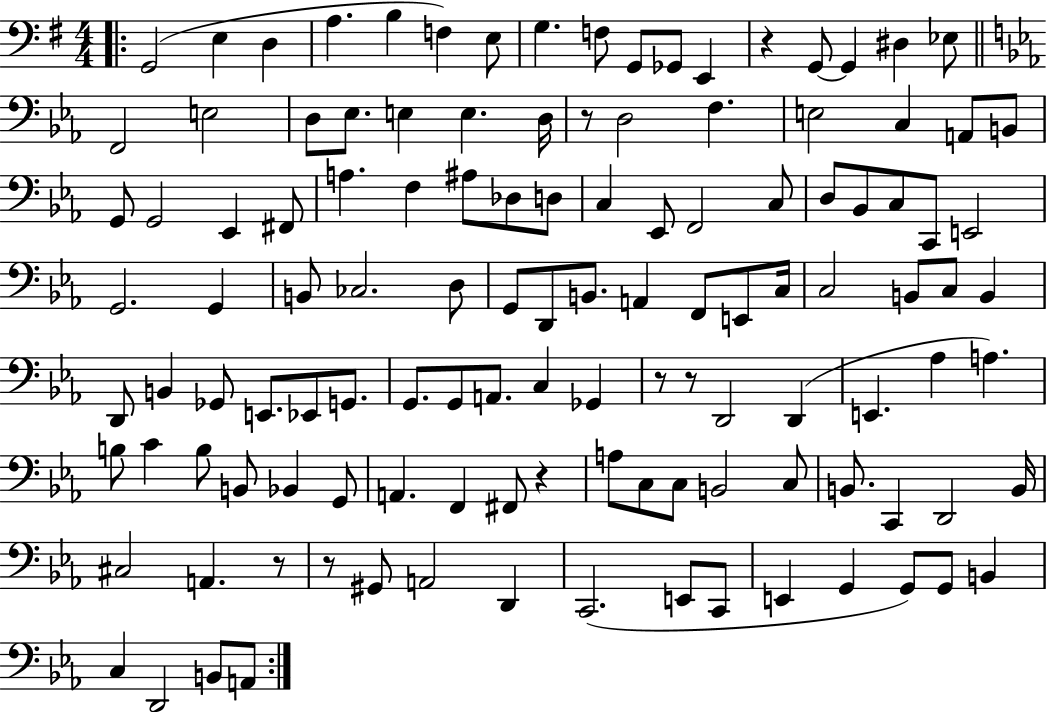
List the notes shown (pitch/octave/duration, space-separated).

G2/h E3/q D3/q A3/q. B3/q F3/q E3/e G3/q. F3/e G2/e Gb2/e E2/q R/q G2/e G2/q D#3/q Eb3/e F2/h E3/h D3/e Eb3/e. E3/q E3/q. D3/s R/e D3/h F3/q. E3/h C3/q A2/e B2/e G2/e G2/h Eb2/q F#2/e A3/q. F3/q A#3/e Db3/e D3/e C3/q Eb2/e F2/h C3/e D3/e Bb2/e C3/e C2/e E2/h G2/h. G2/q B2/e Cb3/h. D3/e G2/e D2/e B2/e. A2/q F2/e E2/e C3/s C3/h B2/e C3/e B2/q D2/e B2/q Gb2/e E2/e. Eb2/e G2/e. G2/e. G2/e A2/e. C3/q Gb2/q R/e R/e D2/h D2/q E2/q. Ab3/q A3/q. B3/e C4/q B3/e B2/e Bb2/q G2/e A2/q. F2/q F#2/e R/q A3/e C3/e C3/e B2/h C3/e B2/e. C2/q D2/h B2/s C#3/h A2/q. R/e R/e G#2/e A2/h D2/q C2/h. E2/e C2/e E2/q G2/q G2/e G2/e B2/q C3/q D2/h B2/e A2/e